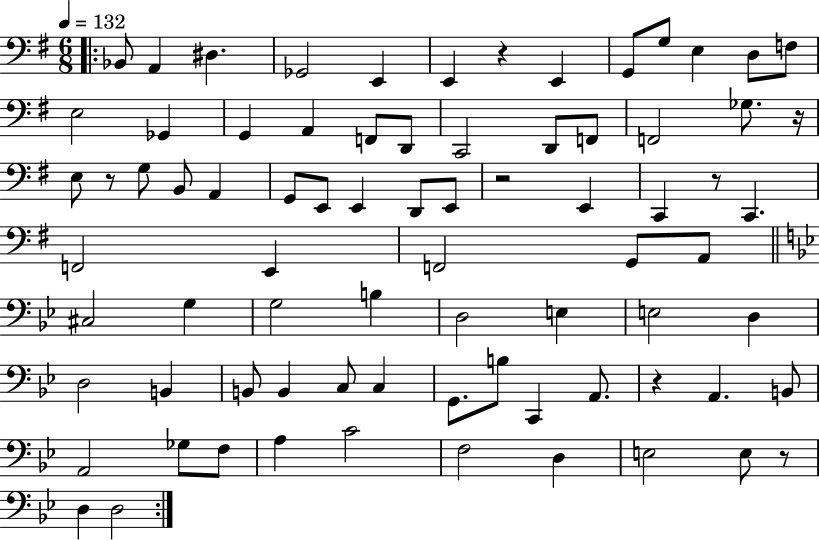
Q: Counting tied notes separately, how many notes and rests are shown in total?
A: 78